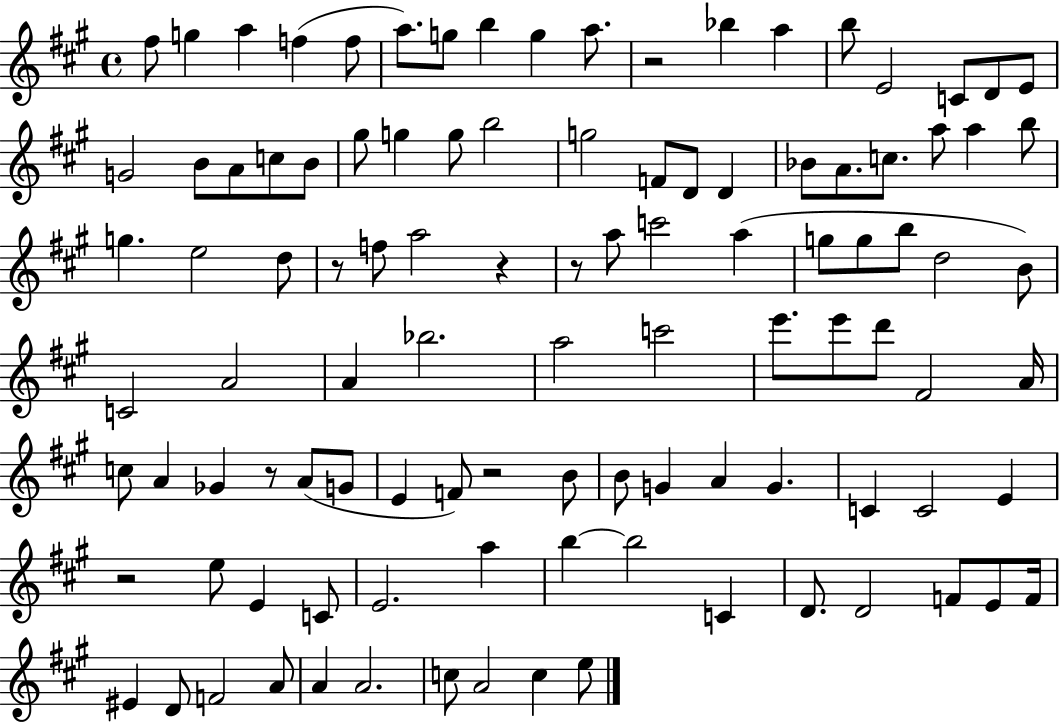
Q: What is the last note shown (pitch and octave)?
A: E5